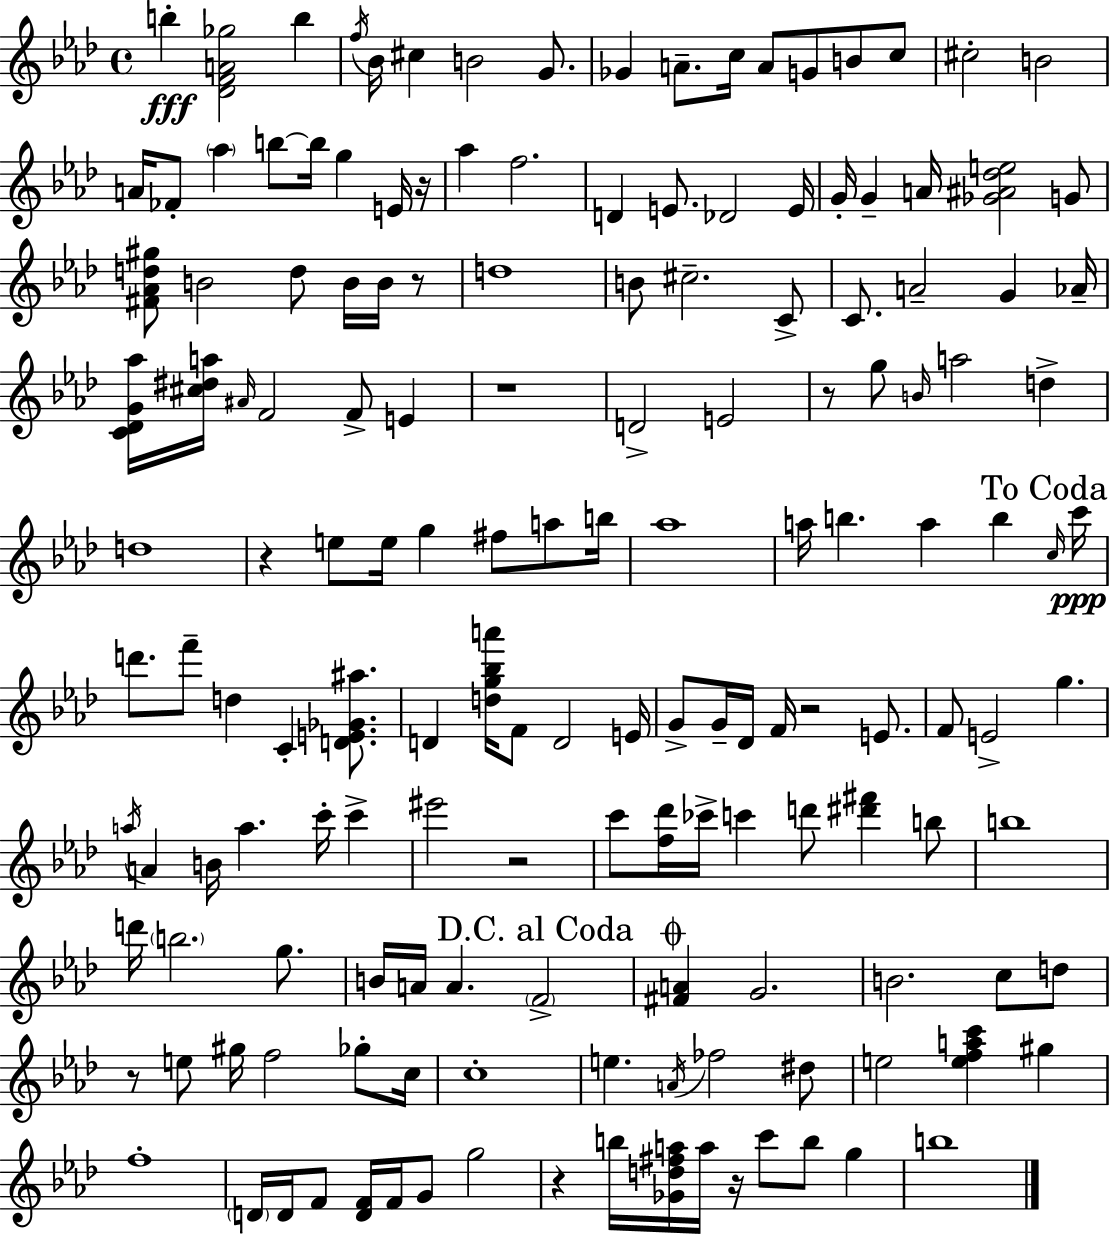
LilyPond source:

{
  \clef treble
  \time 4/4
  \defaultTimeSignature
  \key f \minor
  b''4-.\fff <des' f' a' ges''>2 b''4 | \acciaccatura { f''16 } bes'16 cis''4 b'2 g'8. | ges'4 a'8.-- c''16 a'8 g'8 b'8 c''8 | cis''2-. b'2 | \break a'16 fes'8-. \parenthesize aes''4 b''8~ b''16 g''4 e'16 r16 | aes''4 f''2. | d'4 e'8. des'2 e'16 | g'16-. g'4-- a'16 <ges' ais' des'' e''>2 g'8 | \break <fis' aes' d'' gis''>8 b'2 d''8 b'16 b'16 r8 | d''1 | b'8 cis''2.-- c'8-> | c'8. a'2-- g'4 aes'16-- | \break <c' des' g' aes''>16 <cis'' dis'' a''>16 \grace { ais'16 } f'2 f'8-> e'4 | r1 | d'2-> e'2 | r8 g''8 \grace { b'16 } a''2 d''4-> | \break d''1 | r4 e''8 e''16 g''4 fis''8 a''8 b''16 | aes''1 | a''16 b''4. a''4 b''4 \grace { c''16 } c'''16\ppp | \break \once \override Score.RehearsalMark.break-visibility = #begin-of-line-invisible \once \override Score.RehearsalMark.self-alignment-X = #RIGHT \mark "To Coda" d'''8. f'''8-- d''4 c'4-. <d' e' ges' ais''>8. | d'4 <d'' g'' bes'' a'''>16 f'8 d'2 e'16 | g'8-> g'16-- des'16 f'16 r2 e'8. | f'8 e'2-> g''4. | \break \acciaccatura { a''16 } a'4 b'16 a''4. c'''16-. c'''4-> | eis'''2 r2 | c'''8 <f'' des'''>16 ces'''16-> c'''4 d'''8 <dis''' fis'''>4 b''8 | b''1 | \break d'''16 \parenthesize b''2. g''8. | b'16 a'16 a'4. \parenthesize f'2-> | \once \override Score.RehearsalMark.break-visibility = #begin-of-line-invisible \once \override Score.RehearsalMark.self-alignment-X = #RIGHT \mark "D.C. al Coda" <>^\markup { \musicglyph "scripts.coda" } <fis' a'>4 g'2. | b'2. c''8 d''8 | \break r8 e''8 gis''16 f''2 ges''8-. c''16 | c''1-. | e''4. \acciaccatura { a'16 } fes''2 dis''8 | e''2 <e'' f'' a'' c'''>4 gis''4 | \break f''1-. | \parenthesize d'16 d'16 f'8 <d' f'>16 f'16 g'8 g''2 | r4 b''16 <ges' d'' fis'' a''>16 a''16 r16 c'''8 b''8 g''4 | b''1 | \break \bar "|."
}